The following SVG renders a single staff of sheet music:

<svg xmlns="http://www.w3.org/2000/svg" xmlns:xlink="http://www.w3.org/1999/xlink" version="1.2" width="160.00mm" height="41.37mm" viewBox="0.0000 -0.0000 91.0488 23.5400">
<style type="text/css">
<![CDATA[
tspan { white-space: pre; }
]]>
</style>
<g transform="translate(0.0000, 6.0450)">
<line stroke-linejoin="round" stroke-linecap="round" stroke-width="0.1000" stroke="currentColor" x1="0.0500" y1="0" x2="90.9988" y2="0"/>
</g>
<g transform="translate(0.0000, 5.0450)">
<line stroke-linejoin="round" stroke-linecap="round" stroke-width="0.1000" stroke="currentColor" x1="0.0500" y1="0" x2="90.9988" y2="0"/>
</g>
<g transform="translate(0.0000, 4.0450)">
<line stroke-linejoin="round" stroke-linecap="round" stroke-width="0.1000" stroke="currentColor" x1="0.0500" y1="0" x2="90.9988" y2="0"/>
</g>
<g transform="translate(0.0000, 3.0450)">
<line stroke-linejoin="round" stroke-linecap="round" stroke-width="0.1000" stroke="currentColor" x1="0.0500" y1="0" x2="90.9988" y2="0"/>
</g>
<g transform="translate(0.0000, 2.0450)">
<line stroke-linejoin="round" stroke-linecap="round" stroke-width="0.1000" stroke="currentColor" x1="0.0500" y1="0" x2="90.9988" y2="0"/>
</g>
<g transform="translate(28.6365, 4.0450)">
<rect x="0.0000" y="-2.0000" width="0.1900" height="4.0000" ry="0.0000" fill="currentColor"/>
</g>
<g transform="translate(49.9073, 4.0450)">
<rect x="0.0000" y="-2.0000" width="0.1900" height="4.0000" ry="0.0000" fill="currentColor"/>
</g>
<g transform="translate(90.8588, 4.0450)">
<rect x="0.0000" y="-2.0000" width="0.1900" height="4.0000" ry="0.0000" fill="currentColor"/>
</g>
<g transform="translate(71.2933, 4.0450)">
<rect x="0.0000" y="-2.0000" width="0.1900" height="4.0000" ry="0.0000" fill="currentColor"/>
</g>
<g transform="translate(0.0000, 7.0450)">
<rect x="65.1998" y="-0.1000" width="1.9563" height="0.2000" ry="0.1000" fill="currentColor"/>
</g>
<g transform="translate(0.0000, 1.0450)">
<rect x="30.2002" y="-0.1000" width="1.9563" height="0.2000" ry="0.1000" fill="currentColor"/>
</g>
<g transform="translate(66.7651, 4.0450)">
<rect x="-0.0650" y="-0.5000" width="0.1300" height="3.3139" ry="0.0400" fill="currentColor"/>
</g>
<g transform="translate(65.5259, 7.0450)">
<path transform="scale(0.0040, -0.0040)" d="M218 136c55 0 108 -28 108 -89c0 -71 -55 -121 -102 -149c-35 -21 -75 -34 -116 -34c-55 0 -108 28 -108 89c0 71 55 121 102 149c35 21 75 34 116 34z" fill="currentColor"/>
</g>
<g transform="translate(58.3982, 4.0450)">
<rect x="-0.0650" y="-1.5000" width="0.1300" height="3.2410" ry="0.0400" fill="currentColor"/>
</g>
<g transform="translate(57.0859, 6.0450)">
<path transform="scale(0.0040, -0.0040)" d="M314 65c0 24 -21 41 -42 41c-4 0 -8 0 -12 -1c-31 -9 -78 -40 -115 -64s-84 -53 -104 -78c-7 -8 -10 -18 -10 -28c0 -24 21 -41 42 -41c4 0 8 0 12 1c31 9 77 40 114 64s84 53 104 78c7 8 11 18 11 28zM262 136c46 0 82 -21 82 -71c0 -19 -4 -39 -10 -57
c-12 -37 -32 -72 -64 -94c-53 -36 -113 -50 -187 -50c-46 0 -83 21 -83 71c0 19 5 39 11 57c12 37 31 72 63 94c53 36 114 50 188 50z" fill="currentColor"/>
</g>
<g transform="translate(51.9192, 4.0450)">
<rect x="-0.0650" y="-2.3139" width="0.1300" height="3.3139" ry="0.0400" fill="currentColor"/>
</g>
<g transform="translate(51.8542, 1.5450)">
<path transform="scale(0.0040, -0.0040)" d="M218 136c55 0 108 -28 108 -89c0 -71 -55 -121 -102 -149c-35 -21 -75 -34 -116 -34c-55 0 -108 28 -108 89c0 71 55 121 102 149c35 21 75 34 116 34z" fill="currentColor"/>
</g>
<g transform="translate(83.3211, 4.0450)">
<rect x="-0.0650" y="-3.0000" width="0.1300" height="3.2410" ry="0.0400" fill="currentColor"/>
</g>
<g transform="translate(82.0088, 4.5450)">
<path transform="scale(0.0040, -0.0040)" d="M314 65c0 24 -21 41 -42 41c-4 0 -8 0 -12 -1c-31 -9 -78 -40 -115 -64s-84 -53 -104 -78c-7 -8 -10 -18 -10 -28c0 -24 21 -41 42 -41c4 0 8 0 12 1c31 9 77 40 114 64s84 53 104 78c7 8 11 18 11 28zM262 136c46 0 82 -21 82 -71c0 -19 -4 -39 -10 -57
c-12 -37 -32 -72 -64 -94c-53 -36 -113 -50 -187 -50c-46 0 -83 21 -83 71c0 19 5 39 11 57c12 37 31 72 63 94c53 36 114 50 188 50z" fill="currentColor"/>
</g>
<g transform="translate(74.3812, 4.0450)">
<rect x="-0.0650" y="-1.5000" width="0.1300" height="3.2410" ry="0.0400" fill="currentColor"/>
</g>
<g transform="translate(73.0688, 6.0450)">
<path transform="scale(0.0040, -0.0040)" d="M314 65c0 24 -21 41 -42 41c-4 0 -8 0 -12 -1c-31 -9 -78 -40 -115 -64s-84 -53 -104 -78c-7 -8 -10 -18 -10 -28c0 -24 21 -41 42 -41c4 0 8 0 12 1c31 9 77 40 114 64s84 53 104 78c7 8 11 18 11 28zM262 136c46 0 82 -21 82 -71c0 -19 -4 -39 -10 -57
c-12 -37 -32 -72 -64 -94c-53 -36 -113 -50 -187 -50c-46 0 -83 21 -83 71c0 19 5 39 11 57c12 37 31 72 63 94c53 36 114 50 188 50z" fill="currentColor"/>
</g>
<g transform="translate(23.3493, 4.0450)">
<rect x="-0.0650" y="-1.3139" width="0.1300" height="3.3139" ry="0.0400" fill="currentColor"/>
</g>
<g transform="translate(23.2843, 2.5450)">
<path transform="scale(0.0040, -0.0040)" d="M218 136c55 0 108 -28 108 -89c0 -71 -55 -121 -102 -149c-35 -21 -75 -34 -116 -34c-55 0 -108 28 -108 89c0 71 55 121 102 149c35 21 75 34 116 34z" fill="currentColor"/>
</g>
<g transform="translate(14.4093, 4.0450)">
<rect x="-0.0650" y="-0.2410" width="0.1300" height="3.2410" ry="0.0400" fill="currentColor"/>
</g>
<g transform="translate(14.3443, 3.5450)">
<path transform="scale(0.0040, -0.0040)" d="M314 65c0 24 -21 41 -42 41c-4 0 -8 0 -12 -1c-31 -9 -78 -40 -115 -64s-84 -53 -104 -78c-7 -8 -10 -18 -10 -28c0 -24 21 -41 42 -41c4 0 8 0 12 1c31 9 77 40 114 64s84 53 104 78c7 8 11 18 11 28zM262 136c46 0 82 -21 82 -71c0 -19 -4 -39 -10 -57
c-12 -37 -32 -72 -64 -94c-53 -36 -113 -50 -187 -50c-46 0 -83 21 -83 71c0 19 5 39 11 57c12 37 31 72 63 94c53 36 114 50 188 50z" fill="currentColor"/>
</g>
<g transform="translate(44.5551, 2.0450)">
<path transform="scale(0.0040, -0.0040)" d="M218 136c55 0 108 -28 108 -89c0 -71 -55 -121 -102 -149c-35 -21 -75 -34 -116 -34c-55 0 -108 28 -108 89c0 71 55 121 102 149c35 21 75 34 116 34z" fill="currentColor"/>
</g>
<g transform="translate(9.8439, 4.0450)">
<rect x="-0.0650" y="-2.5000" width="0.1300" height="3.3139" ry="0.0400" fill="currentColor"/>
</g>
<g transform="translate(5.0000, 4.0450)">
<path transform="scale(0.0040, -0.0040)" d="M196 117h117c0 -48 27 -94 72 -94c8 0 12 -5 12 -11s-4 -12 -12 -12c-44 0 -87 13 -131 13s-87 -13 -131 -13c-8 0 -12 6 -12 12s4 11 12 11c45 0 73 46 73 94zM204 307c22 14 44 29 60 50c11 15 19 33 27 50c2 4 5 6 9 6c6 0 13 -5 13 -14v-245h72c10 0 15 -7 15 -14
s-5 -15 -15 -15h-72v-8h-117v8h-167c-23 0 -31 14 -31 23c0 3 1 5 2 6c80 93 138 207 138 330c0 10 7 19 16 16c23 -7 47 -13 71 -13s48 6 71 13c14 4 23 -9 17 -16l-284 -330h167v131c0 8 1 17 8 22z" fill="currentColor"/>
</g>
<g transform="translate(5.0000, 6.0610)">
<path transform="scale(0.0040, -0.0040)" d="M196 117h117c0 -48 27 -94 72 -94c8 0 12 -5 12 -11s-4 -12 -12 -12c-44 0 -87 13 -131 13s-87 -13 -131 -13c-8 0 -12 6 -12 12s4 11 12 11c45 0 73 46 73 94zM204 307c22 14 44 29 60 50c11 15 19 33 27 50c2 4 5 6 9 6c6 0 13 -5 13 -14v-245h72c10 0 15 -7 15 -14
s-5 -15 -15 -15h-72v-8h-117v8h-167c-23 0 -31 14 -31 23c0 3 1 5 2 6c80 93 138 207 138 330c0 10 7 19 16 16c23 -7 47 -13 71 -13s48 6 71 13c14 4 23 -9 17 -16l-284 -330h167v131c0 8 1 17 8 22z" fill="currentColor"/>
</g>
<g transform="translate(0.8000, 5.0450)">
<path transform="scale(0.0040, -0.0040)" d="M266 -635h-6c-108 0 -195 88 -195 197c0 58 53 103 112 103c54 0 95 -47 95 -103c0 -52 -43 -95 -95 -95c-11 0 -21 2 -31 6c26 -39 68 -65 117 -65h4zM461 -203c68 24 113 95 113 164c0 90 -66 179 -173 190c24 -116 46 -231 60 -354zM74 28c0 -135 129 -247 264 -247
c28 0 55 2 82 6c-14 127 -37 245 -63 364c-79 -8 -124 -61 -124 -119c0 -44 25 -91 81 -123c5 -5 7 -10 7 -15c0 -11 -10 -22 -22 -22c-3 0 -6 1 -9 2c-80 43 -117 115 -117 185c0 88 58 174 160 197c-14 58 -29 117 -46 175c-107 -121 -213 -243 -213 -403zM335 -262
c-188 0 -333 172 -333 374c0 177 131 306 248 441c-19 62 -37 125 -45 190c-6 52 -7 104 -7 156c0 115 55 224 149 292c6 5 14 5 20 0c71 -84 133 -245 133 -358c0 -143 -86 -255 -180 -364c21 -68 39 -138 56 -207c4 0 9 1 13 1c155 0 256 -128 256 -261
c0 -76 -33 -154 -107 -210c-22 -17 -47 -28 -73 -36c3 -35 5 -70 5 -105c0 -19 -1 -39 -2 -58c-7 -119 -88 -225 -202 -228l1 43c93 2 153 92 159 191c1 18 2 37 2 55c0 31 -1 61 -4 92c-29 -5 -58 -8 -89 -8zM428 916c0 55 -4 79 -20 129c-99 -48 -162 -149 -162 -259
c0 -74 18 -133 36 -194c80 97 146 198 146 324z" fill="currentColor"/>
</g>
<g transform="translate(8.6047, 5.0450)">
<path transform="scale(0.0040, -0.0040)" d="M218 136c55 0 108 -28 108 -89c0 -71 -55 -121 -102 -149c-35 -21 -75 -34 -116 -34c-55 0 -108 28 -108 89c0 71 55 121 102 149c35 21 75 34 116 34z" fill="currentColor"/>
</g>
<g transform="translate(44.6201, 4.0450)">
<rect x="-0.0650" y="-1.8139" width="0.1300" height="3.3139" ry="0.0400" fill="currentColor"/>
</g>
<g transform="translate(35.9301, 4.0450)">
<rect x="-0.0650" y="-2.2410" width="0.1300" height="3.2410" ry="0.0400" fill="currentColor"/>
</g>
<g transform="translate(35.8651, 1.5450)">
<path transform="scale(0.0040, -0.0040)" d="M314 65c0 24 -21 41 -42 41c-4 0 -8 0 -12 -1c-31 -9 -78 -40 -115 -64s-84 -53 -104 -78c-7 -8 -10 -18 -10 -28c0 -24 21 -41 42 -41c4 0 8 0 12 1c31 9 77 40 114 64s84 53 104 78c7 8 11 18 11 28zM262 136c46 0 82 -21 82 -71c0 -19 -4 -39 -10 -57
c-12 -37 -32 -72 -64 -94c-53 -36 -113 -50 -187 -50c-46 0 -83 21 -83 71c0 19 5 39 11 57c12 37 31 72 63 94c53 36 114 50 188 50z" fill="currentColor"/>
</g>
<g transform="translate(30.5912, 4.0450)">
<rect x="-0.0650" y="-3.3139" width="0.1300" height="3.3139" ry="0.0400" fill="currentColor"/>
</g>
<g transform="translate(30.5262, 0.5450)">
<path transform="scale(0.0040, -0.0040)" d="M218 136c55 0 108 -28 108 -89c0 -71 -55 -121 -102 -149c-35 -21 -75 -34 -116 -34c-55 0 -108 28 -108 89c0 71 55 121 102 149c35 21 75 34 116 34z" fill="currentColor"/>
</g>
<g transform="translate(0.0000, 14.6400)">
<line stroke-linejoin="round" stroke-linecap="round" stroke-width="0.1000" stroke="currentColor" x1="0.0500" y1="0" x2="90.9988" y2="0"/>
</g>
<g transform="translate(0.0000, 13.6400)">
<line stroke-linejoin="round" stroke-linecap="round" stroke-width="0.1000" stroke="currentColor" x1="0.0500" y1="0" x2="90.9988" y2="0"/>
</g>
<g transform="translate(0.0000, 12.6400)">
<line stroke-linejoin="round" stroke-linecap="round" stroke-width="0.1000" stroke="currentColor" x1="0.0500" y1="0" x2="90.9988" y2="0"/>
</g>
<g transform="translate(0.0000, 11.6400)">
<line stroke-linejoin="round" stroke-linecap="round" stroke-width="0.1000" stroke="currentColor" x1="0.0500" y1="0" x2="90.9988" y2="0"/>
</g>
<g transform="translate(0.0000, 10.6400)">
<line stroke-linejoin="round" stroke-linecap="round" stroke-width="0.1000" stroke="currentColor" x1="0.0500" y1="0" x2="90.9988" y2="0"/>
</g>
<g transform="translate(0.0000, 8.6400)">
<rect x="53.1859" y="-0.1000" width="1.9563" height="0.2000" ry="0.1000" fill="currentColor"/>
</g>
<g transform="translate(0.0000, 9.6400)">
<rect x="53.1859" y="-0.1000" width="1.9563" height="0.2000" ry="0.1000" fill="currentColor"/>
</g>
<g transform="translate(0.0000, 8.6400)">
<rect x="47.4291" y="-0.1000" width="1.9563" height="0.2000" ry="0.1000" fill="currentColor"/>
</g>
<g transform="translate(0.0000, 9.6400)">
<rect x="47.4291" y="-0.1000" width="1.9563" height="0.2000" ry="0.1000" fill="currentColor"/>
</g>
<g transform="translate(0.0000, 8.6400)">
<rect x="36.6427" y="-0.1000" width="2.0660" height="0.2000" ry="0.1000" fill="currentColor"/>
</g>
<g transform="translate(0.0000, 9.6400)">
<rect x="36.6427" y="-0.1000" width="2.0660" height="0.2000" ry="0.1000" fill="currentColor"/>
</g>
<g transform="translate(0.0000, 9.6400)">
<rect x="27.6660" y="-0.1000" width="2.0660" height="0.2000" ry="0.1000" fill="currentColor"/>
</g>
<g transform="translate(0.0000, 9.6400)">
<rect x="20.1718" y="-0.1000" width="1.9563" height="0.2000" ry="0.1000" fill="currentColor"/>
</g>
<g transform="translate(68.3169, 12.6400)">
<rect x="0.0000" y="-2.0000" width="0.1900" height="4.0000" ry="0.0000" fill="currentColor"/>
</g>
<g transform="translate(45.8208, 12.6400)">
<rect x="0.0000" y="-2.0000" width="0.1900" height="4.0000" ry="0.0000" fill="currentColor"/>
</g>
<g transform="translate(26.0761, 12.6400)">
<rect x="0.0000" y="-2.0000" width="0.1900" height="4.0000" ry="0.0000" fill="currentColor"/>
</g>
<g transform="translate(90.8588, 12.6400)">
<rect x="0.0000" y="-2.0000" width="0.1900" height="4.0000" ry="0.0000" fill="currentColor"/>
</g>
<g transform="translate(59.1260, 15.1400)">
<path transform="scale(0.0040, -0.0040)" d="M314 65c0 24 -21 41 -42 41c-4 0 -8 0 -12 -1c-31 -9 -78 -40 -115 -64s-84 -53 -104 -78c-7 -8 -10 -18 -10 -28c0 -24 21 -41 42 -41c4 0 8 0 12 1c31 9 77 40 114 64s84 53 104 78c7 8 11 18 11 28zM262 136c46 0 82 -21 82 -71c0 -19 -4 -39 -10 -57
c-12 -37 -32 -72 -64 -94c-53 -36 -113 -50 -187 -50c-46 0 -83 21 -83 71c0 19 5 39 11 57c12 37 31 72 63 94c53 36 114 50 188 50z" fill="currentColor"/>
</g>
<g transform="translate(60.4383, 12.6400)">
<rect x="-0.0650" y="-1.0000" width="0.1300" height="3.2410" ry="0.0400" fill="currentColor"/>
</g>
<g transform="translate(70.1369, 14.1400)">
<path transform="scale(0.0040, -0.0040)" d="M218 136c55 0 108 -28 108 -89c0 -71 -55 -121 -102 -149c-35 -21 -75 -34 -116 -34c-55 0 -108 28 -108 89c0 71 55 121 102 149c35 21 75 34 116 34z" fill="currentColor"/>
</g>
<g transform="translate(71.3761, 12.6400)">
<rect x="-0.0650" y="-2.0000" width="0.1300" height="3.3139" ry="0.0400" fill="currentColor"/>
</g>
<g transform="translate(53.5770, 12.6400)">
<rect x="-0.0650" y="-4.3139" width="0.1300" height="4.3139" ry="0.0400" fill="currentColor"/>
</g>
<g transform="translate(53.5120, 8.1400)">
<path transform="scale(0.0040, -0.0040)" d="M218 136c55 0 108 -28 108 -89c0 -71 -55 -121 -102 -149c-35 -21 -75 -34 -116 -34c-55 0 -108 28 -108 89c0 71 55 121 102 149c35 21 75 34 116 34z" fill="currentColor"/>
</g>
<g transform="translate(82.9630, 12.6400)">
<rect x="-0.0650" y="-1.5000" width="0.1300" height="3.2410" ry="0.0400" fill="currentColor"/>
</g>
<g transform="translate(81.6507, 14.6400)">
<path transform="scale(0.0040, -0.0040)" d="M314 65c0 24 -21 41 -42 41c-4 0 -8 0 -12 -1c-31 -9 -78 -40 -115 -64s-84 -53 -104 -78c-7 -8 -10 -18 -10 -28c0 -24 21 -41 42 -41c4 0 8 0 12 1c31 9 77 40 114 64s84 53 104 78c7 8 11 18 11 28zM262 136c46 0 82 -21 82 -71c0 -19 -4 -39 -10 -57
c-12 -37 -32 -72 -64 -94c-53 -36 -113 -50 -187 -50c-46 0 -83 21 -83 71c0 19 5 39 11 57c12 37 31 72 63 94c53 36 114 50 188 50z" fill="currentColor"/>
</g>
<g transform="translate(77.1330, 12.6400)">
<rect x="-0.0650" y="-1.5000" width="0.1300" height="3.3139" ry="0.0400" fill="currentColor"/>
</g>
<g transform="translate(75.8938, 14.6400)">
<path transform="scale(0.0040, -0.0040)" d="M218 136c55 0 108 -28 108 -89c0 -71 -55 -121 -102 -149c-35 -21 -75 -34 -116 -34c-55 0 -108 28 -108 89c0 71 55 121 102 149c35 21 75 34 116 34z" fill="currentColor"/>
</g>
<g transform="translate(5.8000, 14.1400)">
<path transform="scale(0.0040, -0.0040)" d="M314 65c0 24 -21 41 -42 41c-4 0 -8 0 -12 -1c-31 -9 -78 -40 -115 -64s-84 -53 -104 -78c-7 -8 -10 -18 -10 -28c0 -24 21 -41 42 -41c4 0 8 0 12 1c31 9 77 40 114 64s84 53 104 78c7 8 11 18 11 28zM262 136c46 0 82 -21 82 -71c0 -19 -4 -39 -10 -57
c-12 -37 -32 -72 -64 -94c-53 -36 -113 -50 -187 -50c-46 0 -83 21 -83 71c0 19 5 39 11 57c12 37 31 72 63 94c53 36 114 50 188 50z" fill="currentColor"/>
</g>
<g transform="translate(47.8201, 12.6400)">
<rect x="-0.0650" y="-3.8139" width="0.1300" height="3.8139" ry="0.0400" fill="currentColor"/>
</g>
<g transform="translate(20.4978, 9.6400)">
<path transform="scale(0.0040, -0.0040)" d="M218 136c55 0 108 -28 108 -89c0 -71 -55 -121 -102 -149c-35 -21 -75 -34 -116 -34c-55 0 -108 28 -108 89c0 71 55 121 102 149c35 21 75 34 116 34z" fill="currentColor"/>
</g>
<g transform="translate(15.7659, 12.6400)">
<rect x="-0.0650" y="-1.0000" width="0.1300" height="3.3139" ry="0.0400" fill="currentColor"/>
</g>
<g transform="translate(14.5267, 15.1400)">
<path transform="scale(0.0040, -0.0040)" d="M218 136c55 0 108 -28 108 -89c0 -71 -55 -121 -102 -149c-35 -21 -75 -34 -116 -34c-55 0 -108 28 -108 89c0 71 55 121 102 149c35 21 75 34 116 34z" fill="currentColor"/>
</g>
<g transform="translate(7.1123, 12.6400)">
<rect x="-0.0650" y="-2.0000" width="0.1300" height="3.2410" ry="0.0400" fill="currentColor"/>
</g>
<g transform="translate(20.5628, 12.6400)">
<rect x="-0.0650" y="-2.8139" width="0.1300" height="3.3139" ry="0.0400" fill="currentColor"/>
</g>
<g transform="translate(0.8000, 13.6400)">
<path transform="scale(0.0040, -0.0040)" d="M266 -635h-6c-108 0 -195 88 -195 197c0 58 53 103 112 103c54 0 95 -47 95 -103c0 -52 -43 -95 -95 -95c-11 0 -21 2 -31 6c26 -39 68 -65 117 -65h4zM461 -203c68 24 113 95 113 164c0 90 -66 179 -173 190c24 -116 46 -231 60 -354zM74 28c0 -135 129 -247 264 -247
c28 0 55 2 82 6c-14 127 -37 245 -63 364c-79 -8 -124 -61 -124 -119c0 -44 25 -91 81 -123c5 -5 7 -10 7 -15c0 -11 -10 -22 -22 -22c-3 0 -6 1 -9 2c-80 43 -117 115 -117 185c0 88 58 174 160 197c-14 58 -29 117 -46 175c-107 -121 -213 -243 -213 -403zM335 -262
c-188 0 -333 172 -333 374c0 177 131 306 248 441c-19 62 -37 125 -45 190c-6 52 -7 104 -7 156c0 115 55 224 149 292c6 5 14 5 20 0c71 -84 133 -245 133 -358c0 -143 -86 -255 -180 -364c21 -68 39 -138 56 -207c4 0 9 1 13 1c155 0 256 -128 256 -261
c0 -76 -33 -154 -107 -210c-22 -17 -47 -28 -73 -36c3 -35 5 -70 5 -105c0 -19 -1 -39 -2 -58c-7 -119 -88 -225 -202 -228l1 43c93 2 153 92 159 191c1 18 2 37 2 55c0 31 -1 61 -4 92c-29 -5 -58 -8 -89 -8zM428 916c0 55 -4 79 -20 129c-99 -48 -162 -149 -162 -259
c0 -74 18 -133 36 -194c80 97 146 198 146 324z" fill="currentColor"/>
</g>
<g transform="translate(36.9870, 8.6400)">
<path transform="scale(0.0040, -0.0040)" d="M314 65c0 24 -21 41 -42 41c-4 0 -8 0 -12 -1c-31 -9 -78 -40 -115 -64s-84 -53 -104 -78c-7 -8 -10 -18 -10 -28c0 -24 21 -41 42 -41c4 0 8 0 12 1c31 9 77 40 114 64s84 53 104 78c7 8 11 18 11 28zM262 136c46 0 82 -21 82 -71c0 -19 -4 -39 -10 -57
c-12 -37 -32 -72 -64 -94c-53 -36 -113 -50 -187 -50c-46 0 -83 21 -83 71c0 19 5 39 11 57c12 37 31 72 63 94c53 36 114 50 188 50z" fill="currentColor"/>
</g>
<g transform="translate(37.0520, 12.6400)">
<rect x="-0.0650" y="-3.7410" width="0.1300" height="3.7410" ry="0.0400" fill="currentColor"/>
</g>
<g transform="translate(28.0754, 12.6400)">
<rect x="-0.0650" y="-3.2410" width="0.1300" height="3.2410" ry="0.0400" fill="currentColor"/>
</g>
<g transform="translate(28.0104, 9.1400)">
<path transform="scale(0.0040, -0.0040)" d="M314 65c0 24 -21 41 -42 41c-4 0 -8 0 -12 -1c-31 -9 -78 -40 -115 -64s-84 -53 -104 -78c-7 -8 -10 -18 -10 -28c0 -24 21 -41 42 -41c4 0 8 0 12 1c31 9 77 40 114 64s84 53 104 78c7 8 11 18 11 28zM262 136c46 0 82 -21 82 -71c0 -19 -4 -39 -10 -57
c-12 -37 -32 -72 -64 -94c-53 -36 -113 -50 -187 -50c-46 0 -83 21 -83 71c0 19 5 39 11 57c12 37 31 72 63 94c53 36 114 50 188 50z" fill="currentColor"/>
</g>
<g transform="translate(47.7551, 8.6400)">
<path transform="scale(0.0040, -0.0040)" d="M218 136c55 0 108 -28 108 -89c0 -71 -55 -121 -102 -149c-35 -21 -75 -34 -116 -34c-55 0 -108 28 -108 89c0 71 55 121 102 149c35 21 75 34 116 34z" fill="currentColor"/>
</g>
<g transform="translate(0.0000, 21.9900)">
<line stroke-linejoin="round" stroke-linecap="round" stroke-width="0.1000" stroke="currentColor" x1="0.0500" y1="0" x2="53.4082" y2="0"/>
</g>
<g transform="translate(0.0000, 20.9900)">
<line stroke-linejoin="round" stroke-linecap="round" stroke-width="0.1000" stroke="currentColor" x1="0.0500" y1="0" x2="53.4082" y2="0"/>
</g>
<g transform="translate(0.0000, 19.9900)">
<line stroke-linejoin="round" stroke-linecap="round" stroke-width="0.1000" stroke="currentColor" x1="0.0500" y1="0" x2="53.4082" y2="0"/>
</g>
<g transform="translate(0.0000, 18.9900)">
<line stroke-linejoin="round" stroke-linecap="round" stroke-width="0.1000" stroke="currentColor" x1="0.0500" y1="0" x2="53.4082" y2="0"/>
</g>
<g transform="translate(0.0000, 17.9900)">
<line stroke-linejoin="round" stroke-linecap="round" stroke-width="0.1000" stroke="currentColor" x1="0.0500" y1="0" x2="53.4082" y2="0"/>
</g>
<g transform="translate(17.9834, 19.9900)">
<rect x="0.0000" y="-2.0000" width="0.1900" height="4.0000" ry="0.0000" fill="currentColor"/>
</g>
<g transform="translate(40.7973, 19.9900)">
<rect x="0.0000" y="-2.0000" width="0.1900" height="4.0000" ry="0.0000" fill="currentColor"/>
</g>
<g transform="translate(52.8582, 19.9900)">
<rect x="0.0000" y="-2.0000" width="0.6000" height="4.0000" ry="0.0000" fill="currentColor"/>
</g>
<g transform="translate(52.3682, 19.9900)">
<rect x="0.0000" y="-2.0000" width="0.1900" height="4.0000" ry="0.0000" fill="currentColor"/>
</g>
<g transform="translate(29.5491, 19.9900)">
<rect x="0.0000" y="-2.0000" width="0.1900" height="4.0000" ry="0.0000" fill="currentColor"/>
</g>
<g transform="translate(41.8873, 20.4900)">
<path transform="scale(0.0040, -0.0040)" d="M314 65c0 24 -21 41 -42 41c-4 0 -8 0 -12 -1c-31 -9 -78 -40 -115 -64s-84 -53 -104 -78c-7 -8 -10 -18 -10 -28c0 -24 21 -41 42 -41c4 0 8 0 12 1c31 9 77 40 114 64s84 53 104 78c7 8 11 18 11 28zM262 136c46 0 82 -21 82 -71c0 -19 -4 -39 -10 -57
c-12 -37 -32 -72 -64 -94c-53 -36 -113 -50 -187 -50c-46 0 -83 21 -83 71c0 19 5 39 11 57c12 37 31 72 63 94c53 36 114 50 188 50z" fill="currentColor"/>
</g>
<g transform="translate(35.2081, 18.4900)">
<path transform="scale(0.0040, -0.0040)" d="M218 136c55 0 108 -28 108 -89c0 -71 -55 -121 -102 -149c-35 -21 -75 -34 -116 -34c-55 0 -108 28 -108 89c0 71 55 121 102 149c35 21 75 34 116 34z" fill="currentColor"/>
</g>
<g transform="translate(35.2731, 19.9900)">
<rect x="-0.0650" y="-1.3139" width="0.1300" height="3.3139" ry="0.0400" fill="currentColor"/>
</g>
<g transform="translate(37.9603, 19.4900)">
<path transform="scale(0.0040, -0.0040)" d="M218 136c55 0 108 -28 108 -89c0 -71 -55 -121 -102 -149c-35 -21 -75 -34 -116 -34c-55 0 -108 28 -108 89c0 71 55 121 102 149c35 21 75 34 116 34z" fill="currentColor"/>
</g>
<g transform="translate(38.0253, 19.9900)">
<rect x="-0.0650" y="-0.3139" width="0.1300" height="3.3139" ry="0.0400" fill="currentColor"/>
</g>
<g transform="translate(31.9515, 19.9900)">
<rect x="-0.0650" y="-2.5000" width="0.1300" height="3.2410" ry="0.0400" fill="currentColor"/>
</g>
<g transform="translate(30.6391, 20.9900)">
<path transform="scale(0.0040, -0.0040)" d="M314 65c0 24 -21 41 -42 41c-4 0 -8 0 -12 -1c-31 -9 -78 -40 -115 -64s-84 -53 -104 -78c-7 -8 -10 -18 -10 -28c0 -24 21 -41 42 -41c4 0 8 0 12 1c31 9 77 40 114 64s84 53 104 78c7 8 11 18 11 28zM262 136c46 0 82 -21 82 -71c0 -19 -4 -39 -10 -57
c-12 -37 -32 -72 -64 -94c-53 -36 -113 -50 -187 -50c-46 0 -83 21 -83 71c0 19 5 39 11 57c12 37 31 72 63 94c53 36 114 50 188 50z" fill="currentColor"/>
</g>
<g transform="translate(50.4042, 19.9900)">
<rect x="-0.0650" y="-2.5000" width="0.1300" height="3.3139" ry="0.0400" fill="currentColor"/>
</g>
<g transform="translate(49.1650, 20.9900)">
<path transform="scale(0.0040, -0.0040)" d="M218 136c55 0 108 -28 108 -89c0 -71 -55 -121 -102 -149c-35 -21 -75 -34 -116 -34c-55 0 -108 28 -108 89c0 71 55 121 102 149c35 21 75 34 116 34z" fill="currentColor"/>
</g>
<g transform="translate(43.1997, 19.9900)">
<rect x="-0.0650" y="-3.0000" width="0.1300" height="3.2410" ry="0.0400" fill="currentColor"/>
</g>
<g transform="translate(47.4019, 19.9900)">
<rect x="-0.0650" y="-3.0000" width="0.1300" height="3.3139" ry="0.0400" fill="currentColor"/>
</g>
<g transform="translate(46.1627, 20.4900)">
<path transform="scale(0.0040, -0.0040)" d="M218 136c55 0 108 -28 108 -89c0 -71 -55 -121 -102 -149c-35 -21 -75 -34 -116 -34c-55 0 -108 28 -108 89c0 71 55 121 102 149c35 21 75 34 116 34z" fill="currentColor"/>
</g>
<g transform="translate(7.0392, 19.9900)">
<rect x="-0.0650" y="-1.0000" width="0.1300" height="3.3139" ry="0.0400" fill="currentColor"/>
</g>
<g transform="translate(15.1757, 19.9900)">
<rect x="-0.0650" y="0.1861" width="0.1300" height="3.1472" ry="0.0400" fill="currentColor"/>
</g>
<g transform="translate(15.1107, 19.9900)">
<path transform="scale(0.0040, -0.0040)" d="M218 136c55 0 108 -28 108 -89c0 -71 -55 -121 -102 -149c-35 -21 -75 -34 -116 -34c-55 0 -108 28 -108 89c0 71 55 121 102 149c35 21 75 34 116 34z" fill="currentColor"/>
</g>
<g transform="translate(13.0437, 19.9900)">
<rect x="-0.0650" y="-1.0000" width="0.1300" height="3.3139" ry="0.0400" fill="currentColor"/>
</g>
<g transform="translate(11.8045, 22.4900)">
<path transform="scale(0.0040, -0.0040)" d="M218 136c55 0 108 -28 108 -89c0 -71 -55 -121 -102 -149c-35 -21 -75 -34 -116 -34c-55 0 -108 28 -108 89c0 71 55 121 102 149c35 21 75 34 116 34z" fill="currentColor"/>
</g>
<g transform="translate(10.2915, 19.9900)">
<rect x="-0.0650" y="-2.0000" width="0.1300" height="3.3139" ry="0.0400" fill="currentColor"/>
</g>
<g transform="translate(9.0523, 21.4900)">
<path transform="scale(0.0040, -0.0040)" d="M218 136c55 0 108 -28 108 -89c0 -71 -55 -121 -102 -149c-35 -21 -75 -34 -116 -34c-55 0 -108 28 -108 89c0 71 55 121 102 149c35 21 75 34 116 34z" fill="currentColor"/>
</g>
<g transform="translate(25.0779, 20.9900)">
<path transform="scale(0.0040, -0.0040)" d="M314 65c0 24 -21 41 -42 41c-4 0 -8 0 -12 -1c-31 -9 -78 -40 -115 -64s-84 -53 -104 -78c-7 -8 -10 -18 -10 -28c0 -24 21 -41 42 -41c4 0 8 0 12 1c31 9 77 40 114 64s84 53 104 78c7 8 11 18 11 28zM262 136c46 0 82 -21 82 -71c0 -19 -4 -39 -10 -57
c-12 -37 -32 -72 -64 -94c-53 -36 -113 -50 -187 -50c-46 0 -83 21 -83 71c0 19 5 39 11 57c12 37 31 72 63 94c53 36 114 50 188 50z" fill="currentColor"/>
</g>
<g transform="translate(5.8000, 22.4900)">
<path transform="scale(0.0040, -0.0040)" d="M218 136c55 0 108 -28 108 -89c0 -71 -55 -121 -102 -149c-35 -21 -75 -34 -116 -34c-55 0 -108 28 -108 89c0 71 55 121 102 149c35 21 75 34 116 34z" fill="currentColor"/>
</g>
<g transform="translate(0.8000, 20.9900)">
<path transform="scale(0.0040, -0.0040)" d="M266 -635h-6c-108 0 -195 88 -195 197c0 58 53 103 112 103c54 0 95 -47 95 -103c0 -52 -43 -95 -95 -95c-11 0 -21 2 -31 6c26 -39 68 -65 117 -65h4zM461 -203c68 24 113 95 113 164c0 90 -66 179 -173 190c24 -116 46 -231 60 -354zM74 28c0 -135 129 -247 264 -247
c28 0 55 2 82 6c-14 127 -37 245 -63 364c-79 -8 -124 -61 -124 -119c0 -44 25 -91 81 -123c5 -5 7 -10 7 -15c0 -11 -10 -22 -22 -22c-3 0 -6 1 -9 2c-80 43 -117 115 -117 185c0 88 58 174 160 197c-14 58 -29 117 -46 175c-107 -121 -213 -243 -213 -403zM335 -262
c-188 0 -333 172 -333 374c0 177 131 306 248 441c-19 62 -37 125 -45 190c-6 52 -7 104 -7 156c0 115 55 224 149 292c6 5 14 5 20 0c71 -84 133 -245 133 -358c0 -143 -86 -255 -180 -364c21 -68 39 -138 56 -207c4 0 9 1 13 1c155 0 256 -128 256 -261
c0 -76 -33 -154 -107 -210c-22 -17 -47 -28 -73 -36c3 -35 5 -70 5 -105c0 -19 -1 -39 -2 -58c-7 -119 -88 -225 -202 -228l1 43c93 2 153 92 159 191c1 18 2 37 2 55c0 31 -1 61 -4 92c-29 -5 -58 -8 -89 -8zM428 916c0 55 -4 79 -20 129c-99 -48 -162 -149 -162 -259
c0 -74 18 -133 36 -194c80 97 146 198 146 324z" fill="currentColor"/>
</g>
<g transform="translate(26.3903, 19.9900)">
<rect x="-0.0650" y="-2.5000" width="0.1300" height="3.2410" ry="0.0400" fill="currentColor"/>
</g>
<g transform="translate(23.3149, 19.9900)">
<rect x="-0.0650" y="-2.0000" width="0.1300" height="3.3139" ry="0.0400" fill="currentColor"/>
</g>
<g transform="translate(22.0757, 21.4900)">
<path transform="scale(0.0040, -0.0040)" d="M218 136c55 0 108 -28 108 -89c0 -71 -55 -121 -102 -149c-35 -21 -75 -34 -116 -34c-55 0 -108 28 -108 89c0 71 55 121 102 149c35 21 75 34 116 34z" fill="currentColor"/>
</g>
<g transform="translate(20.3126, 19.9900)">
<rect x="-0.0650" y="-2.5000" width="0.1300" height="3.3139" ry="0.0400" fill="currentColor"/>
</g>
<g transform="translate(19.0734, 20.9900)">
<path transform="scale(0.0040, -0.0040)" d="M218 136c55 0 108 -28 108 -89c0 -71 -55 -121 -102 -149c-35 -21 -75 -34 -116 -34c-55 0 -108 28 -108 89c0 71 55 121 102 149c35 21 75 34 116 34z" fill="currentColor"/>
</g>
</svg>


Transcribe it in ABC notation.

X:1
T:
M:4/4
L:1/8
K:C
G2 c4 e2 | b2 g4 f2 | g2 E4 C2 | E4 A4 |
F4 D2 a2 | b4 c'4 | c'2 d'2 D4 | F2 E2 E4 |
D2 F2 D2 B2 | G2 F2 G4 | G4 e2 c2 | A4 A2 G2 |]